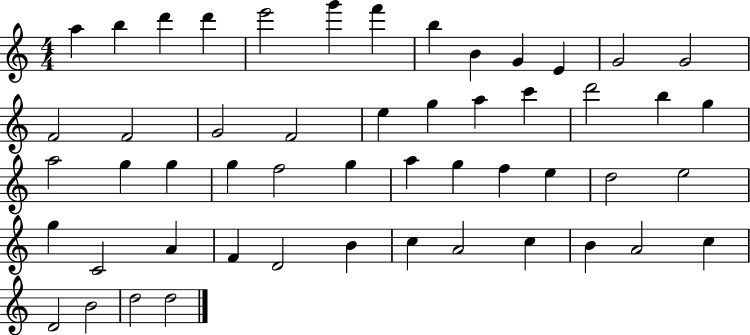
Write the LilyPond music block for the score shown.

{
  \clef treble
  \numericTimeSignature
  \time 4/4
  \key c \major
  a''4 b''4 d'''4 d'''4 | e'''2 g'''4 f'''4 | b''4 b'4 g'4 e'4 | g'2 g'2 | \break f'2 f'2 | g'2 f'2 | e''4 g''4 a''4 c'''4 | d'''2 b''4 g''4 | \break a''2 g''4 g''4 | g''4 f''2 g''4 | a''4 g''4 f''4 e''4 | d''2 e''2 | \break g''4 c'2 a'4 | f'4 d'2 b'4 | c''4 a'2 c''4 | b'4 a'2 c''4 | \break d'2 b'2 | d''2 d''2 | \bar "|."
}